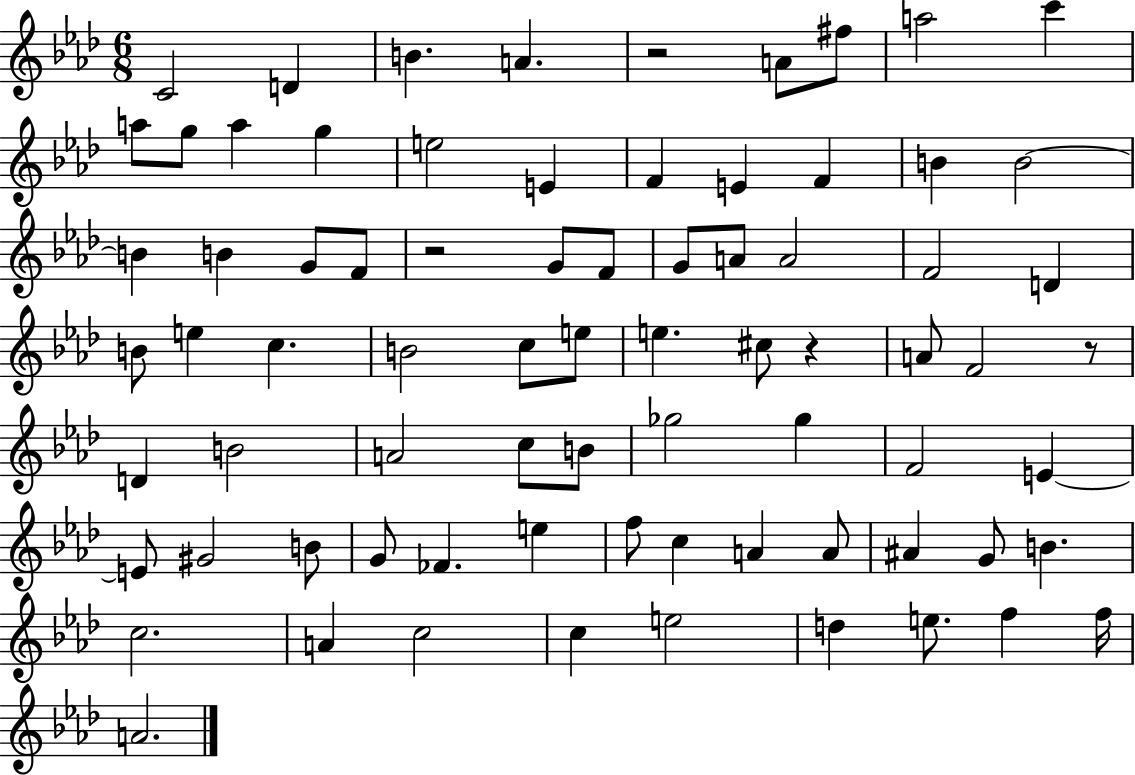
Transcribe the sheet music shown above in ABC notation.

X:1
T:
M:6/8
L:1/8
K:Ab
C4 =D2 | =B3 =A3 | z4 =A ^f | =a4 c'2 |
=a g =a2 g2 | =e4 =E2 | F2 =E2 F2 | =B2 =B4- |
=B2 =B2 G F | z4 G F | G =A =A4 | F4 =D2 |
=B =e2 c3 | =B4 c =e | =e3 ^c z2 | =A F4 z |
=D2 =B4 | =A4 c =B | _g4 _g2 | F4 =E2- |
=E ^G4 =B | G _F3 =e2 | f c2 =A2 =A | ^A2 G =B3 |
c6 | =A2 c4 | c2 =e4 | =d2 =e3/2 f2 f/2 |
=A6 |]